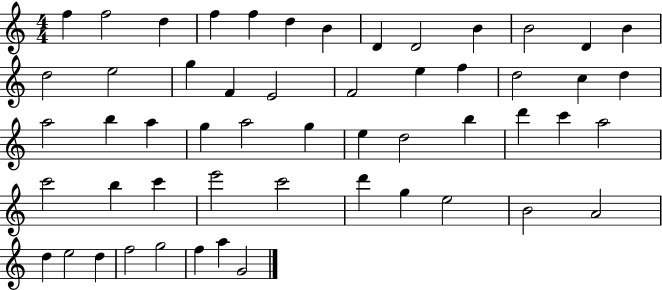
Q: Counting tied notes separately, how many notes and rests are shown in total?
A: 54